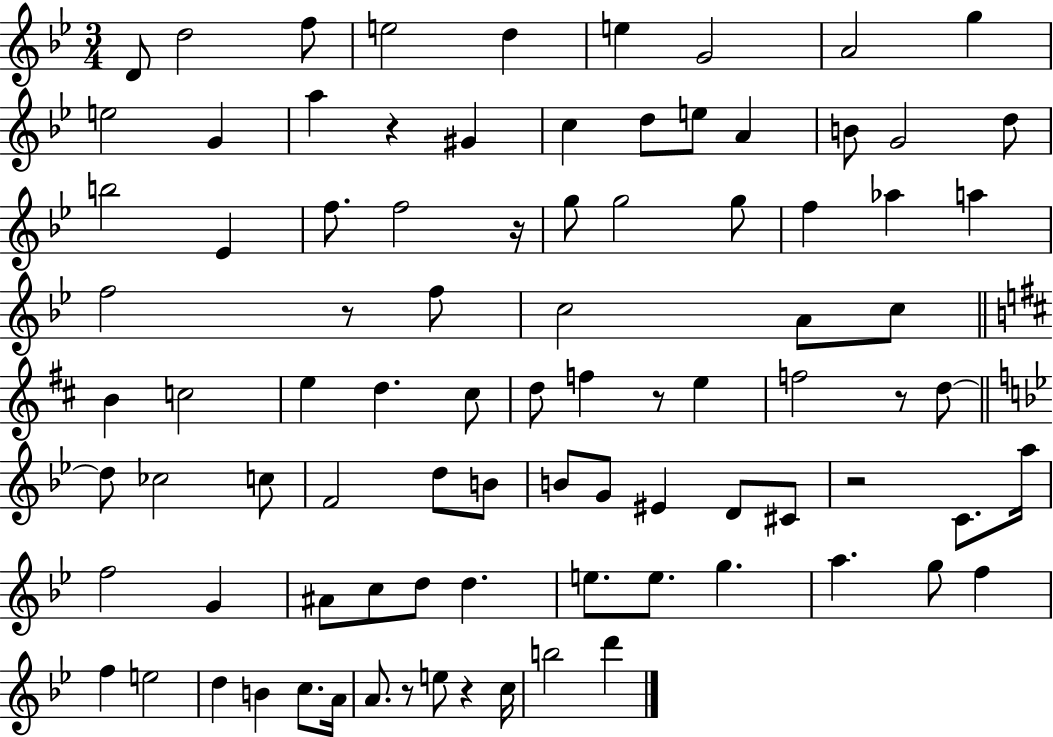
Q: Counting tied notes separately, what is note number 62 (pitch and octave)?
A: C5